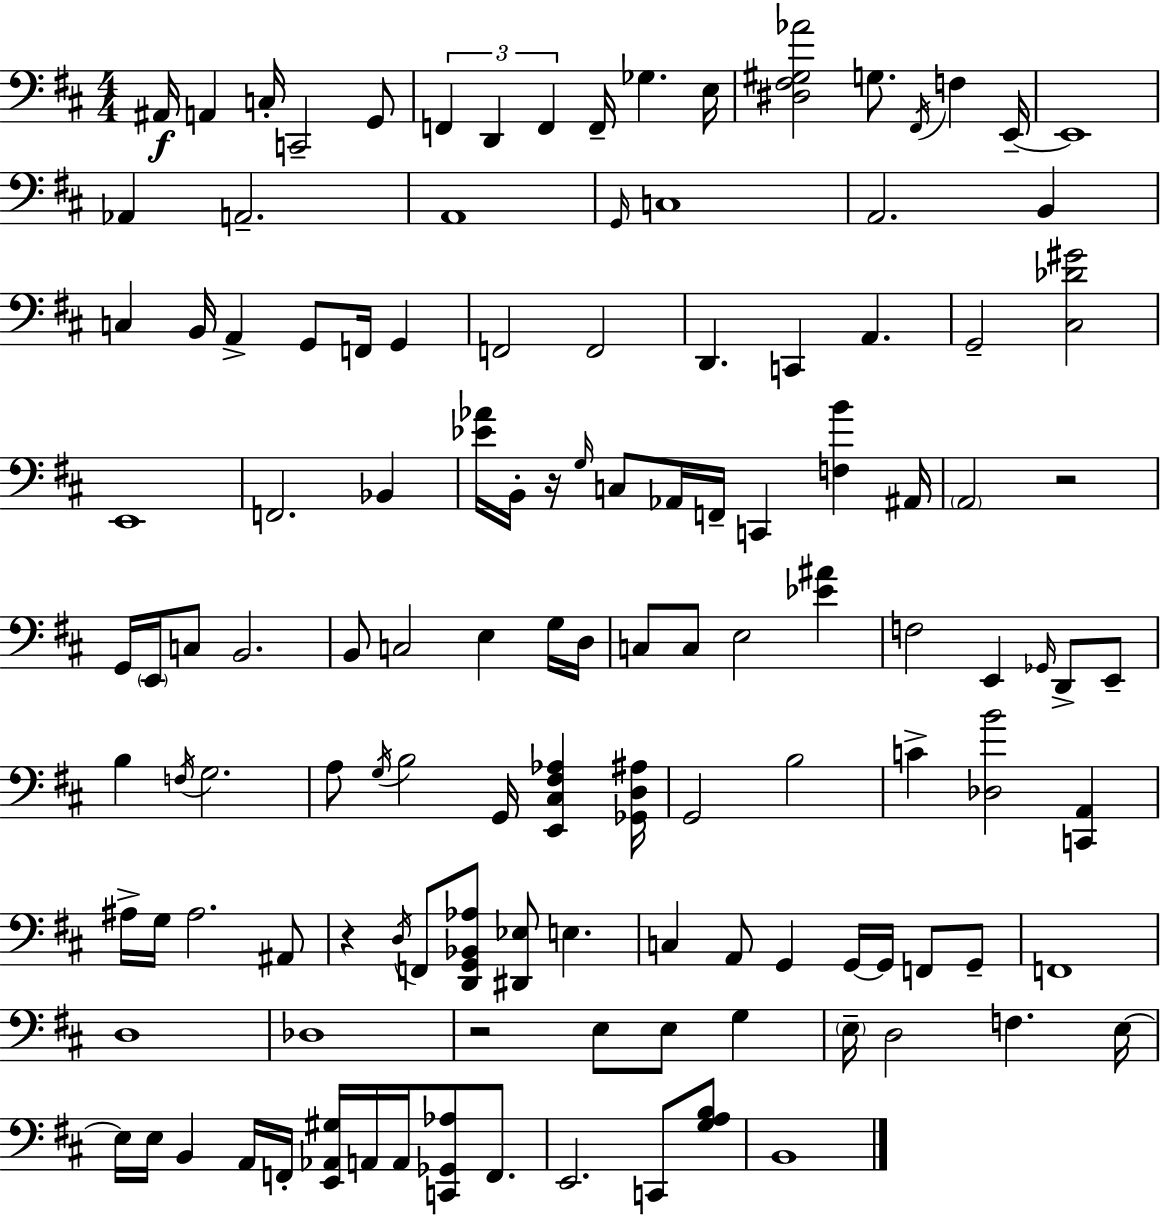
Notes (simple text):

A#2/s A2/q C3/s C2/h G2/e 3(F2/q D2/q F2/q) F2/s Gb3/q. E3/s [D#3,F#3,G#3,Ab4]/h G3/e. {F#2/s} F3/q E2/s E2/w Ab2/q A2/h. A2/w {G2/s} C3/w A2/h. B2/q C3/q B2/s A2/q G2/e F2/s G2/q F2/h F2/h D2/q. C2/q A2/q. G2/h [C#3,Db4,G#4]/h E2/w F2/h. Bb2/q [Eb4,Ab4]/s B2/s R/s {G3/s} C3/e Ab2/s F2/s C2/q [F3,B4]/q A#2/s A2/h R/h G2/s E2/s C3/e B2/h. B2/e C3/h E3/q G3/s D3/s C3/e C3/e E3/h [Eb4,A#4]/q F3/h E2/q {Gb2/s} D2/e E2/e B3/q {F3/s} G3/h. A3/e {G3/s} B3/h G2/s [E2,C#3,F#3,Ab3]/q [Gb2,D3,A#3]/s G2/h B3/h C4/q [Db3,B4]/h [C2,A2]/q A#3/s G3/s A#3/h. A#2/e R/q {D3/s} F2/e [D2,G2,Bb2,Ab3]/e [D#2,Eb3]/e E3/q. C3/q A2/e G2/q G2/s G2/s F2/e G2/e F2/w D3/w Db3/w R/h E3/e E3/e G3/q E3/s D3/h F3/q. E3/s E3/s E3/s B2/q A2/s F2/s [E2,Ab2,G#3]/s A2/s A2/s [C2,Gb2,Ab3]/e F2/e. E2/h. C2/e [G3,A3,B3]/e B2/w